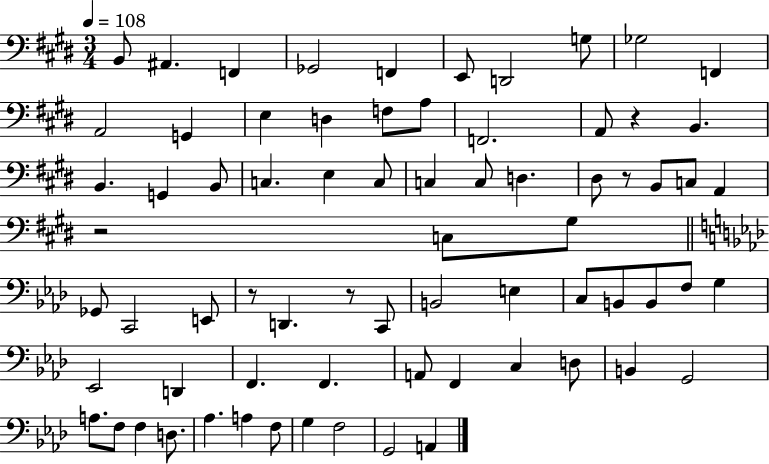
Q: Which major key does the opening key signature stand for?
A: E major